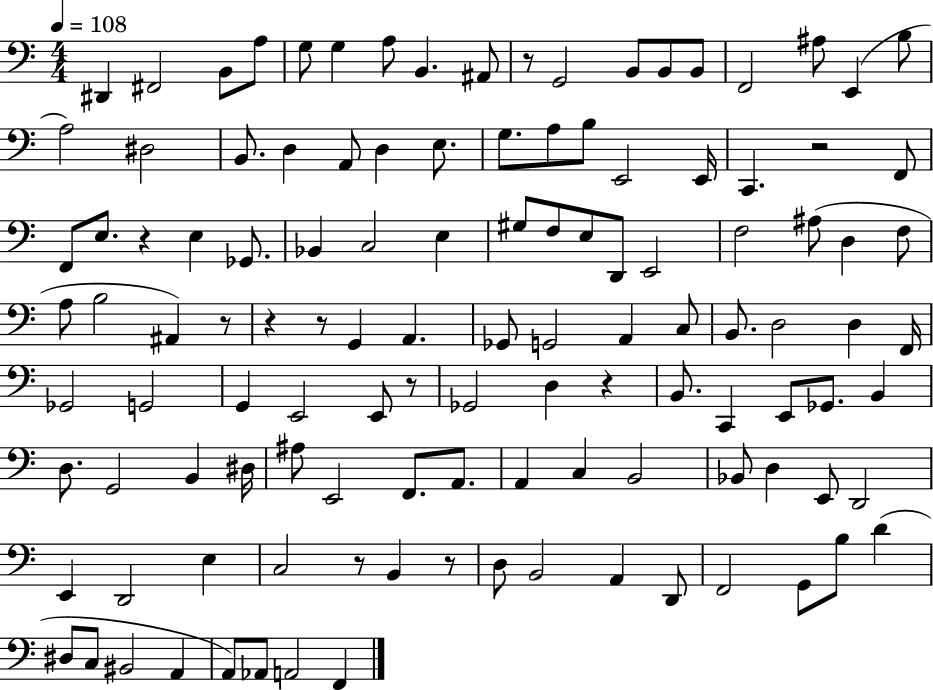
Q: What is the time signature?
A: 4/4